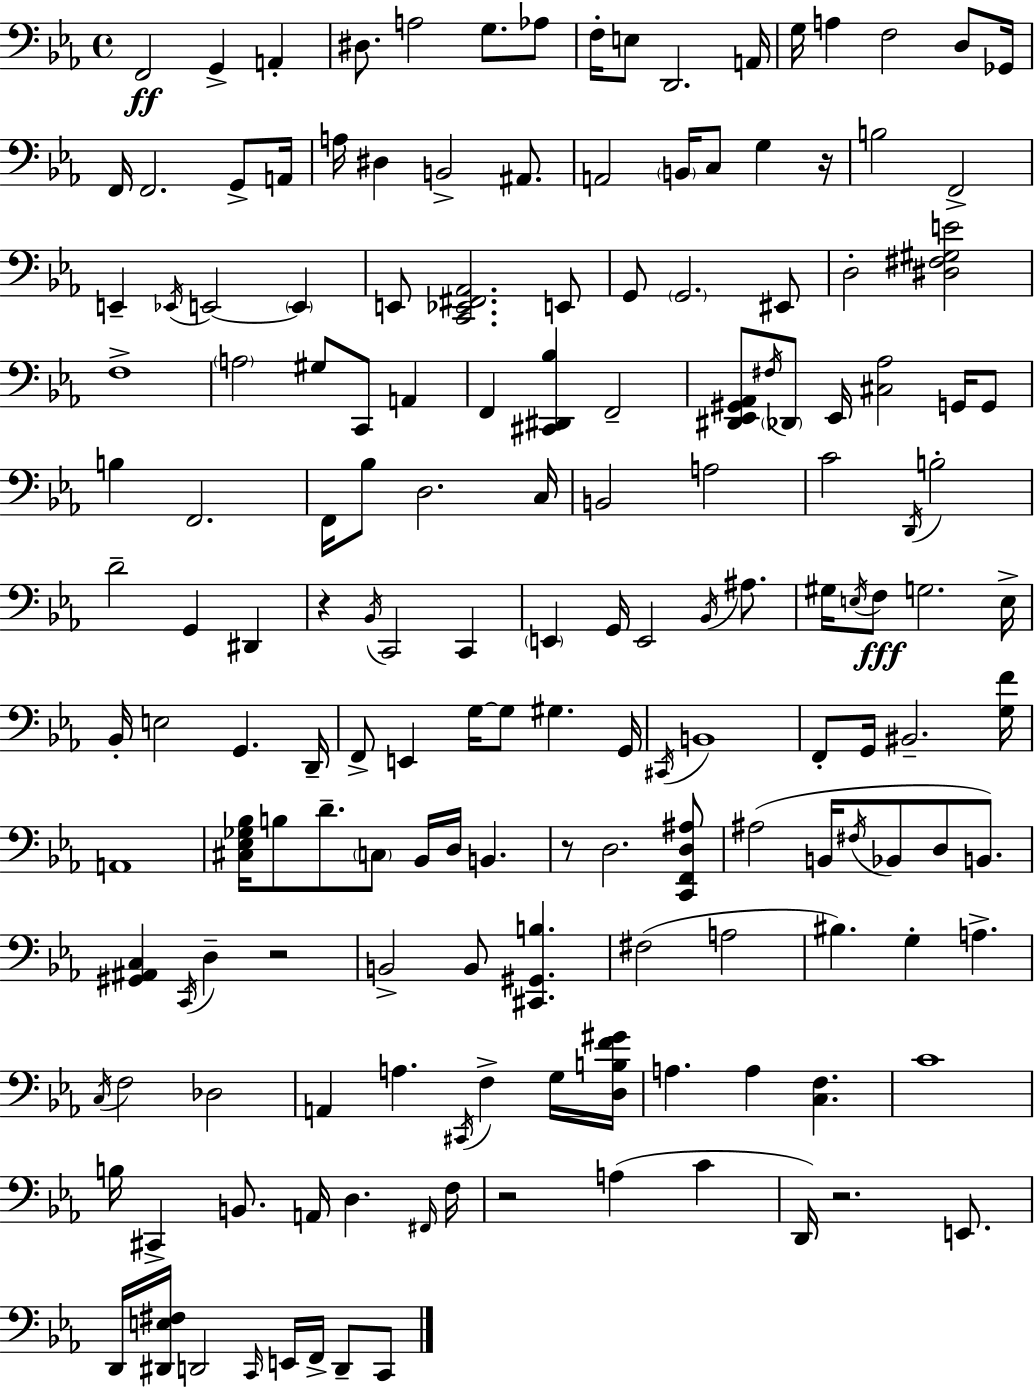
F2/h G2/q A2/q D#3/e. A3/h G3/e. Ab3/e F3/s E3/e D2/h. A2/s G3/s A3/q F3/h D3/e Gb2/s F2/s F2/h. G2/e A2/s A3/s D#3/q B2/h A#2/e. A2/h B2/s C3/e G3/q R/s B3/h F2/h E2/q {Eb2/s} E2/h E2/q E2/e [C2,Eb2,F#2,Ab2]/h. E2/e G2/e G2/h. E#2/e D3/h [D#3,F#3,G#3,E4]/h F3/w A3/h G#3/e C2/e A2/q F2/q [C#2,D#2,Bb3]/q F2/h [D#2,Eb2,G#2,Ab2]/e {F#3/s} Db2/e Eb2/s [C#3,Ab3]/h G2/s G2/e B3/q F2/h. F2/s Bb3/e D3/h. C3/s B2/h A3/h C4/h {D2/s} B3/h D4/h G2/q D#2/q R/q {Bb2/s} C2/h C2/q E2/q G2/s E2/h {Bb2/s} A#3/e. G#3/s {E3/s} F3/e G3/h. E3/s Bb2/s E3/h G2/q. D2/s F2/e E2/q G3/s G3/e G#3/q. G2/s {C#2/s} B2/w F2/e G2/s B#2/h. [G3,F4]/s A2/w [C#3,Eb3,Gb3,Bb3]/s B3/e D4/e. C3/e Bb2/s D3/s B2/q. R/e D3/h. [C2,F2,D3,A#3]/e A#3/h B2/s {F#3/s} Bb2/e D3/e B2/e. [G#2,A#2,C3]/q {C2/s} D3/q R/h B2/h B2/e [C#2,G#2,B3]/q. F#3/h A3/h B#3/q. G3/q A3/q. {C3/s} F3/h Db3/h A2/q A3/q. {C#2/s} F3/q G3/s [D3,B3,F4,G#4]/s A3/q. A3/q [C3,F3]/q. C4/w B3/s C#2/q B2/e. A2/s D3/q. {F#2/s} F3/s R/h A3/q C4/q D2/s R/h. E2/e. D2/s [D#2,E3,F#3]/s D2/h {C2/s} E2/s F2/s D2/e C2/e